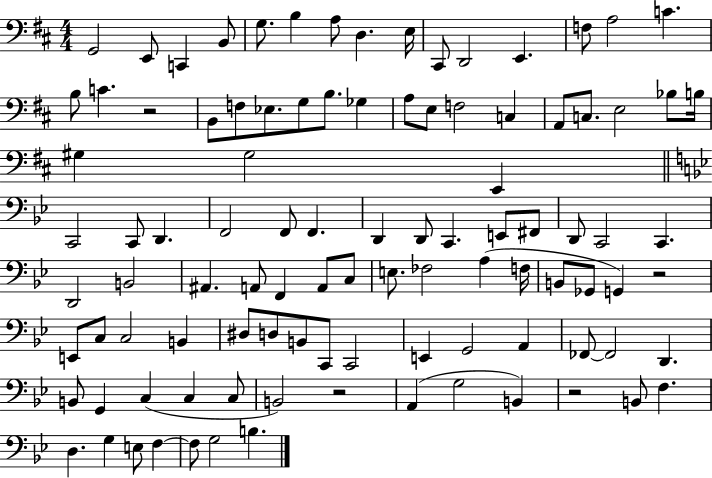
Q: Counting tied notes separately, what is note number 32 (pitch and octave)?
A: B3